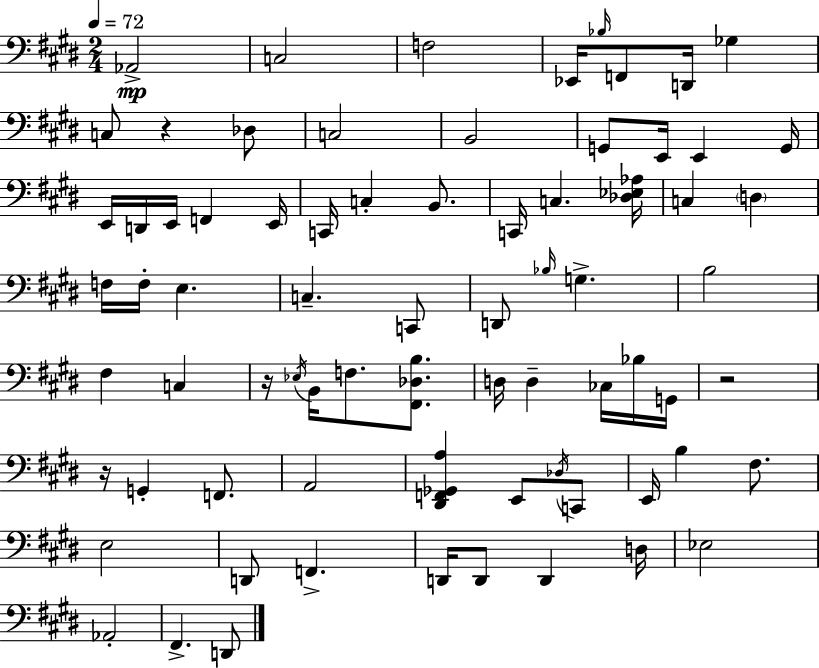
Ab2/h C3/h F3/h Eb2/s {Bb3/s} F2/e D2/s Gb3/q C3/e R/q Db3/e C3/h B2/h G2/e E2/s E2/q G2/s E2/s D2/s E2/s F2/q E2/s C2/s C3/q B2/e. C2/s C3/q. [Db3,Eb3,Ab3]/s C3/q D3/q F3/s F3/s E3/q. C3/q. C2/e D2/e {Bb3/s} G3/q. B3/h F#3/q C3/q R/s {Eb3/s} B2/s F3/e. [F#2,Db3,B3]/e. D3/s D3/q Cb3/s Bb3/s G2/s R/h R/s G2/q F2/e. A2/h [D#2,F2,Gb2,A3]/q E2/e {Db3/s} C2/e E2/s B3/q F#3/e. E3/h D2/e F2/q. D2/s D2/e D2/q D3/s Eb3/h Ab2/h F#2/q. D2/e